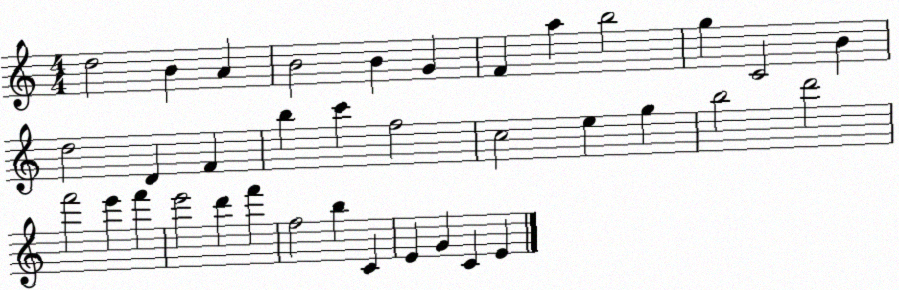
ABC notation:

X:1
T:
M:4/4
L:1/8
K:C
d4 B2 A2 | B4 B2 G2 | F2 a2 b4 | g2 C4 B2 |
d4 D2 F2 | b2 c'2 f4 | c4 e2 g2 | b4 d'4 |
f'4 e'2 f'2 | e'4 d'2 f'2 | f4 b2 C2 | E2 G2 C2 E2 |]